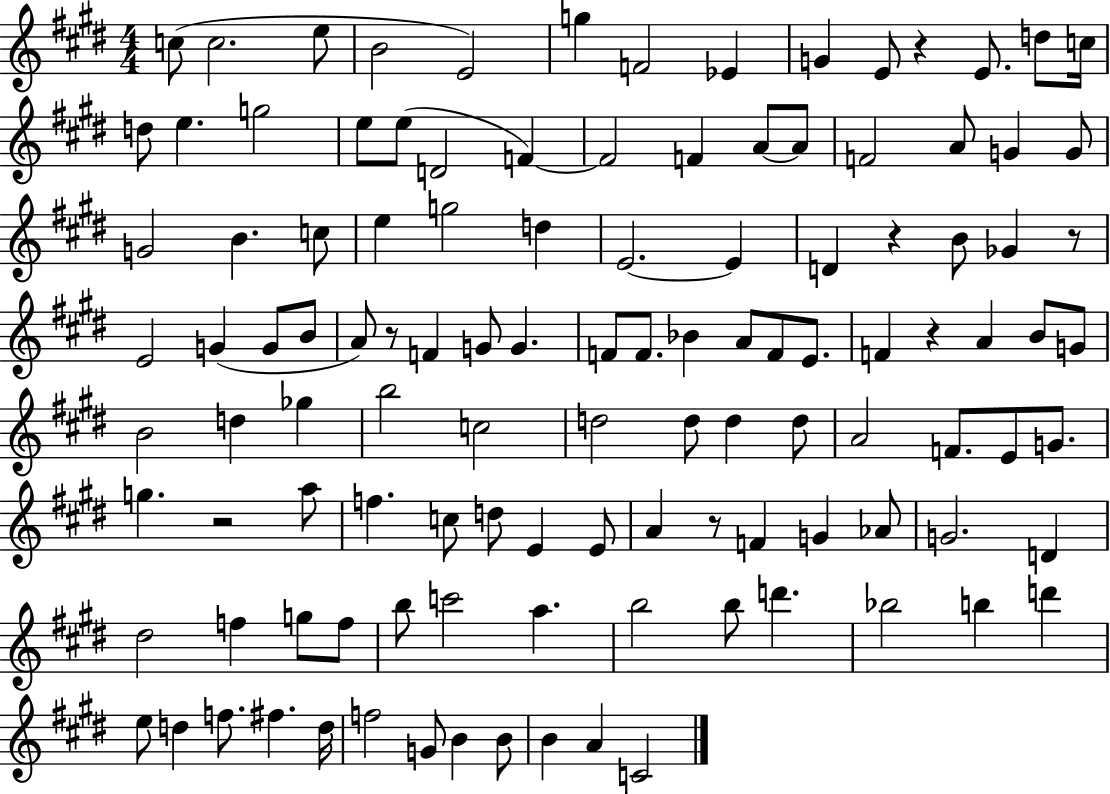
{
  \clef treble
  \numericTimeSignature
  \time 4/4
  \key e \major
  c''8( c''2. e''8 | b'2 e'2) | g''4 f'2 ees'4 | g'4 e'8 r4 e'8. d''8 c''16 | \break d''8 e''4. g''2 | e''8 e''8( d'2 f'4~) | f'2 f'4 a'8~ a'8 | f'2 a'8 g'4 g'8 | \break g'2 b'4. c''8 | e''4 g''2 d''4 | e'2.~ e'4 | d'4 r4 b'8 ges'4 r8 | \break e'2 g'4( g'8 b'8 | a'8) r8 f'4 g'8 g'4. | f'8 f'8. bes'4 a'8 f'8 e'8. | f'4 r4 a'4 b'8 g'8 | \break b'2 d''4 ges''4 | b''2 c''2 | d''2 d''8 d''4 d''8 | a'2 f'8. e'8 g'8. | \break g''4. r2 a''8 | f''4. c''8 d''8 e'4 e'8 | a'4 r8 f'4 g'4 aes'8 | g'2. d'4 | \break dis''2 f''4 g''8 f''8 | b''8 c'''2 a''4. | b''2 b''8 d'''4. | bes''2 b''4 d'''4 | \break e''8 d''4 f''8. fis''4. d''16 | f''2 g'8 b'4 b'8 | b'4 a'4 c'2 | \bar "|."
}